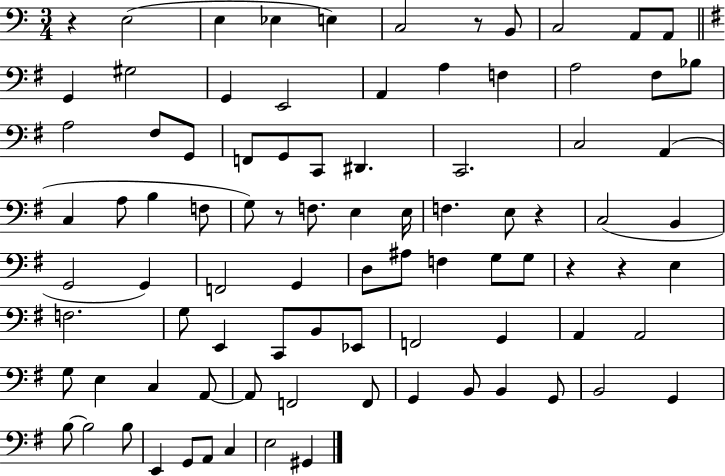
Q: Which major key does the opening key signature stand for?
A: C major